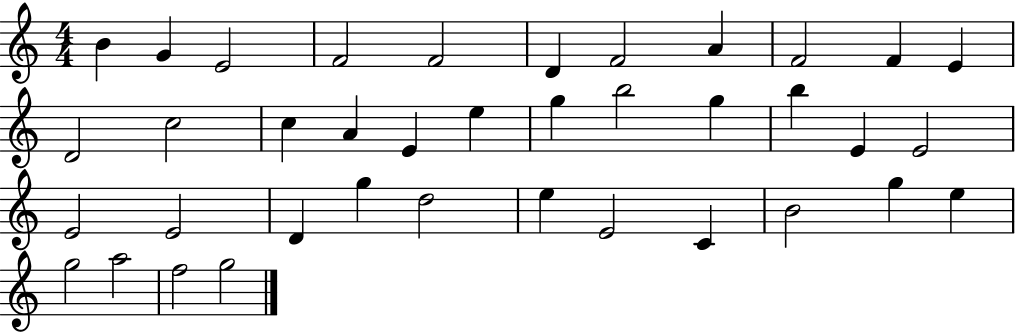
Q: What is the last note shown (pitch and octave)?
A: G5